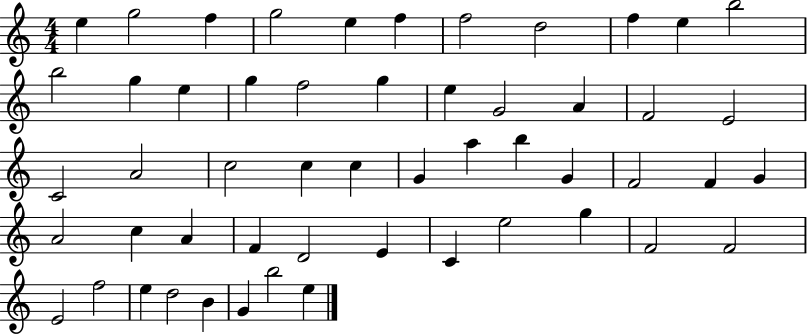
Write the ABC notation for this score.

X:1
T:
M:4/4
L:1/8
K:C
e2 g4 f2 | g4 e2 f2 | f4 d4 | f2 e2 b4 |
b4 g2 e2 | g2 f4 g2 | e2 G4 A2 | F4 E4 |
C4 A4 | c4 c2 c2 | G2 a2 b2 G2 | F4 F2 G2 |
A4 c2 A2 | F2 D4 E2 | C2 e4 g2 | F4 F4 |
E4 f4 | e2 d4 B2 | G2 b4 e2 |]